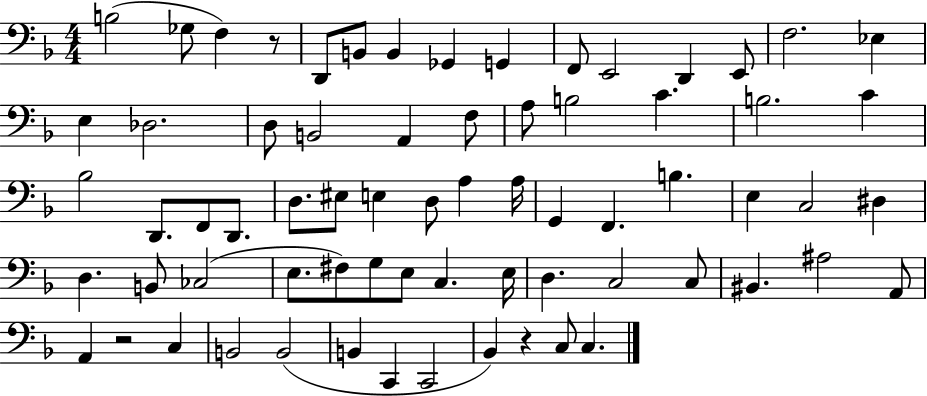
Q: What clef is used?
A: bass